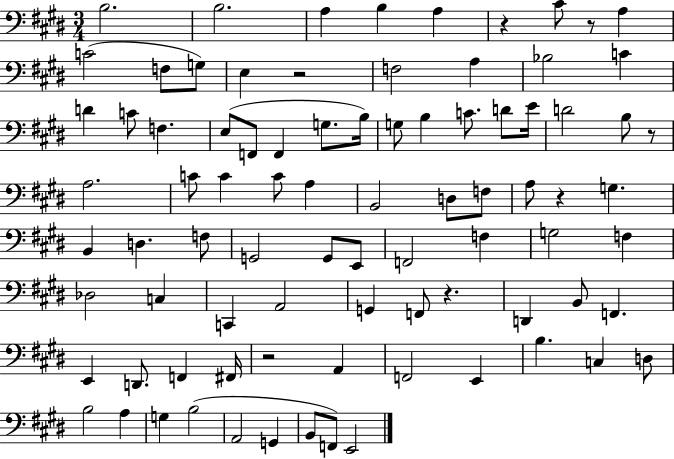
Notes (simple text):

B3/h. B3/h. A3/q B3/q A3/q R/q C#4/e R/e A3/q C4/h F3/e G3/e E3/q R/h F3/h A3/q Bb3/h C4/q D4/q C4/e F3/q. E3/e F2/e F2/q G3/e. B3/s G3/e B3/q C4/e. D4/e E4/s D4/h B3/e R/e A3/h. C4/e C4/q C4/e A3/q B2/h D3/e F3/e A3/e R/q G3/q. B2/q D3/q. F3/e G2/h G2/e E2/e F2/h F3/q G3/h F3/q Db3/h C3/q C2/q A2/h G2/q F2/e R/q. D2/q B2/e F2/q. E2/q D2/e. F2/q F#2/s R/h A2/q F2/h E2/q B3/q. C3/q D3/e B3/h A3/q G3/q B3/h A2/h G2/q B2/e F2/e E2/h